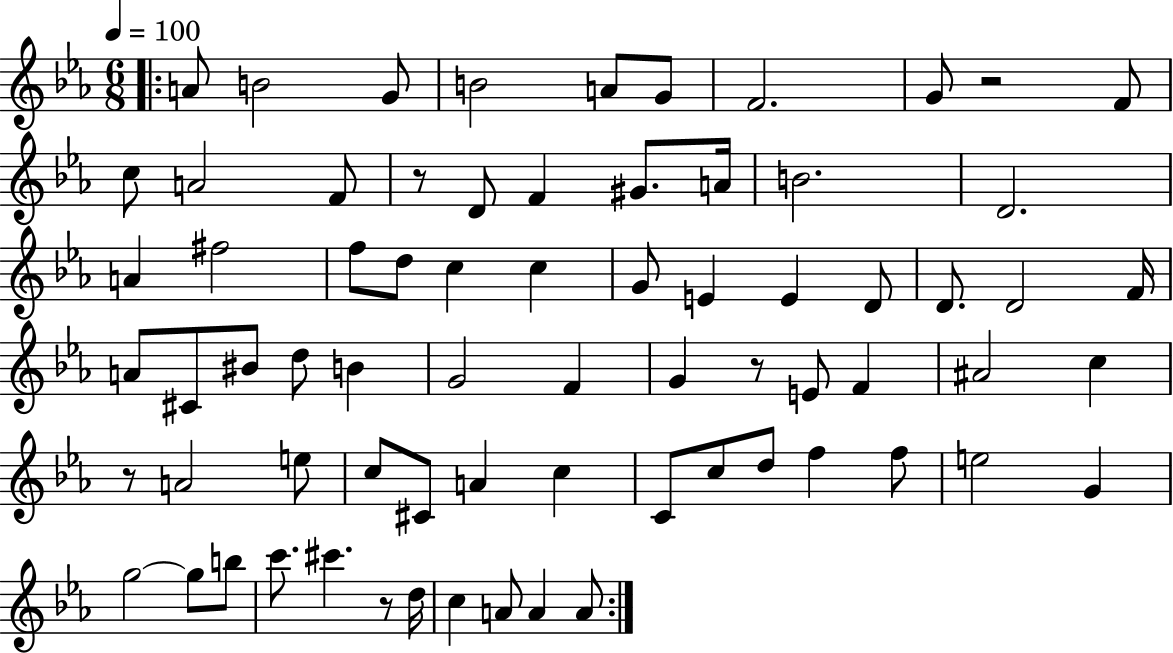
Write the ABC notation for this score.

X:1
T:
M:6/8
L:1/8
Q:1/4=100
K:Eb
|: =A =B4 G | =B4 =A G | F6 | G z4 F |
c =A4 F | z D F2 ^G3/2 =A/2 | =B6 | D6 |
=A2 ^f4 | f d c2 c2 | G =E2 =E2 D | D3/2 D4 F/2 |
=A ^C ^B d =B2 | G4 F2 | G2 z =E F2 | ^A4 c2 |
z =A4 =e | c ^C =A2 =c2 | C c d f2 f | =e4 G2 |
g4- g =b | c'3/2 ^c'3 z d/2 | c2 =A =A2 =A :|